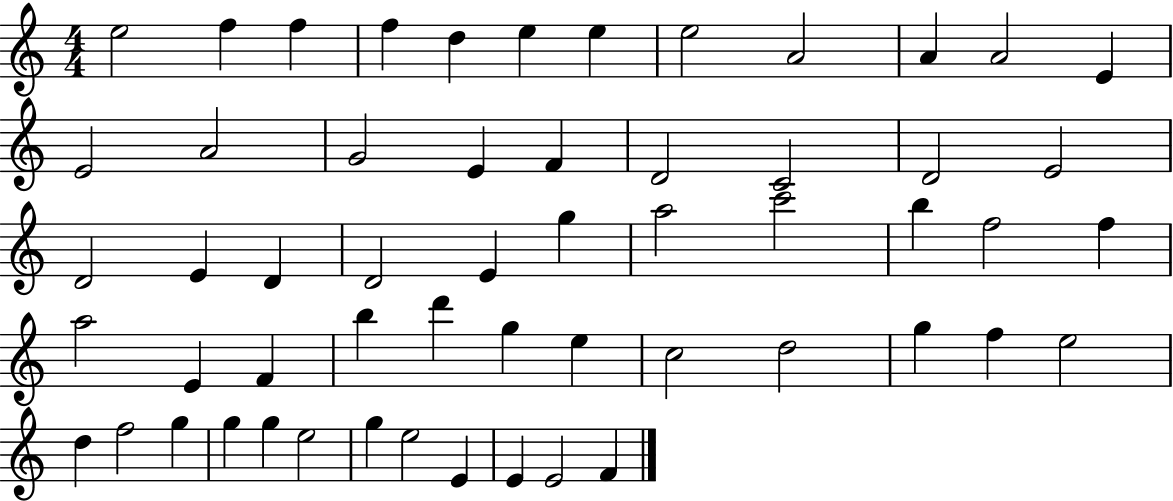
X:1
T:
M:4/4
L:1/8
K:C
e4 f2 f2 | f2 d2 e2 e2 | e4 A4 | A2 A4 E2 |
E4 A4 | G4 E2 F2 | D4 C4 | D4 E4 |
D4 E2 D2 | D4 E2 g2 | a4 c'4 | b2 f4 f2 |
a4 E2 F2 | b2 d'2 g2 e2 | c4 d4 | g2 f2 e4 |
d2 f4 g2 | g2 g2 e4 | g2 e4 E2 | E2 E4 F2 |]